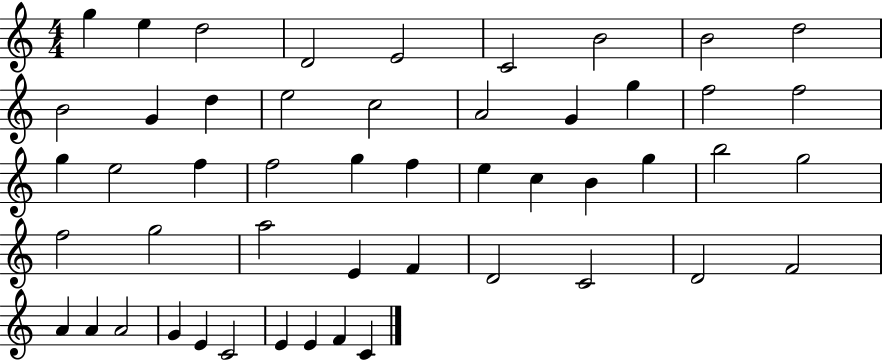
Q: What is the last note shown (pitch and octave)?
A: C4